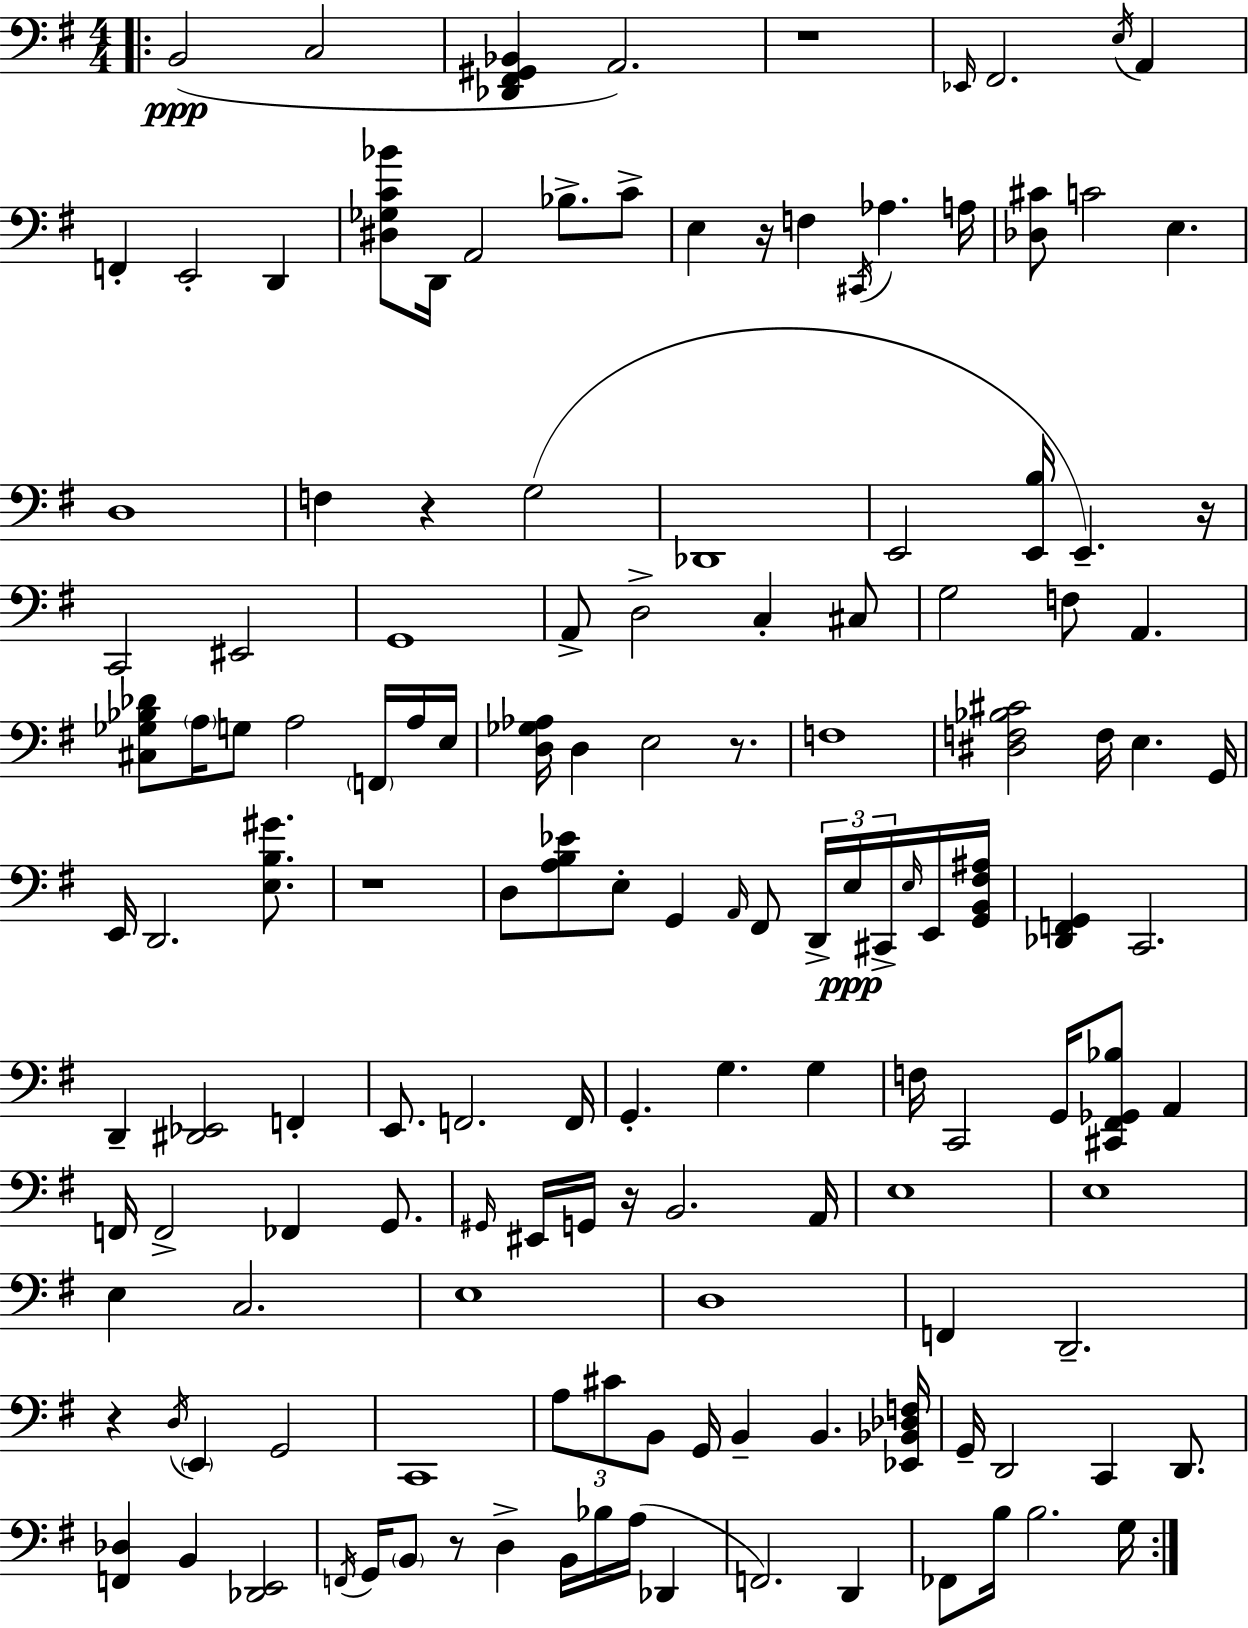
B2/h C3/h [Db2,F#2,G#2,Bb2]/q A2/h. R/w {Eb2/s} F#2/h. {E3/s} A2/q F2/q E2/h D2/q [D#3,Gb3,C4,Bb4]/e D2/s A2/h Bb3/e. C4/e E3/q R/s F3/q {C#2/s} Ab3/q. A3/s [Db3,C#4]/e C4/h E3/q. D3/w F3/q R/q G3/h Db2/w E2/h [E2,B3]/s E2/q. R/s C2/h E#2/h G2/w A2/e D3/h C3/q C#3/e G3/h F3/e A2/q. [C#3,Gb3,Bb3,Db4]/e A3/s G3/e A3/h F2/s A3/s E3/s [D3,Gb3,Ab3]/s D3/q E3/h R/e. F3/w [D#3,F3,Bb3,C#4]/h F3/s E3/q. G2/s E2/s D2/h. [E3,B3,G#4]/e. R/w D3/e [A3,B3,Eb4]/e E3/e G2/q {A2/s} F#2/e 3(D2/s E3/s C#2/s) {E3/s} E2/s [G2,B2,F#3,A#3]/s [Db2,F2,G2]/q C2/h. D2/q [D#2,Eb2]/h F2/q E2/e. F2/h. F2/s G2/q. G3/q. G3/q F3/s C2/h G2/s [C#2,F#2,Gb2,Bb3]/e A2/q F2/s F2/h Fb2/q G2/e. {G#2/s} E#2/s G2/s R/s B2/h. A2/s E3/w E3/w E3/q C3/h. E3/w D3/w F2/q D2/h. R/q {D3/s} E2/q G2/h C2/w 3(A3/e C#4/e B2/e) G2/s B2/q B2/q. [Eb2,Bb2,Db3,F3]/s G2/s D2/h C2/q D2/e. [F2,Db3]/q B2/q [Db2,E2]/h {F2/s} G2/s B2/e R/e D3/q B2/s Bb3/s A3/s Db2/q F2/h. D2/q Fb2/e B3/s B3/h. G3/s